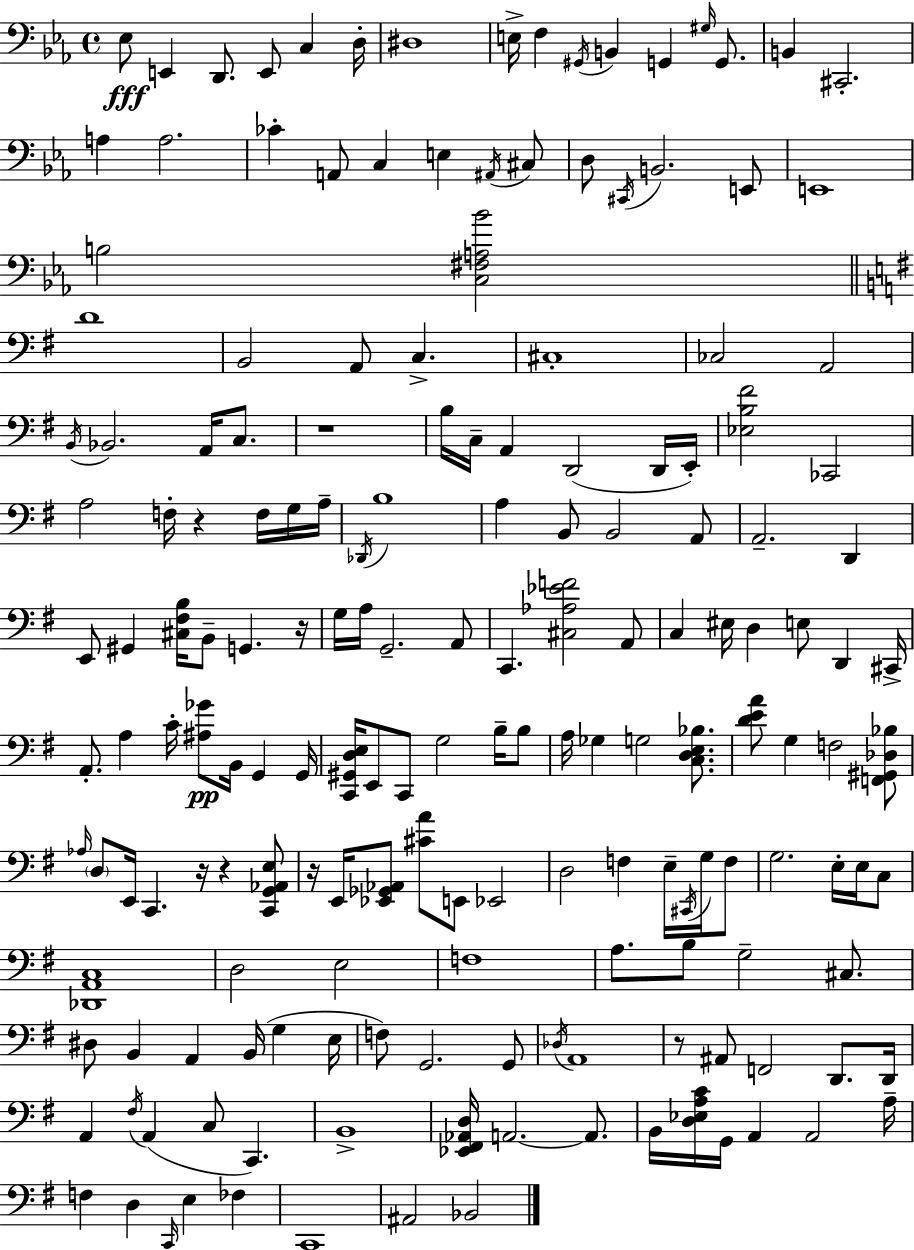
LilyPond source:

{
  \clef bass
  \time 4/4
  \defaultTimeSignature
  \key c \minor
  ees8\fff e,4 d,8. e,8 c4 d16-. | dis1 | e16-> f4 \acciaccatura { gis,16 } b,4 g,4 \grace { gis16 } g,8. | b,4 cis,2.-. | \break a4 a2. | ces'4-. a,8 c4 e4 \acciaccatura { ais,16 } cis8 | d8 \acciaccatura { cis,16 } b,2. e,8 | e,1 | \break b2 <c fis a bes'>2 | \bar "||" \break \key g \major d'1 | b,2 a,8 c4.-> | cis1-. | ces2 a,2 | \break \acciaccatura { b,16 } bes,2. a,16 c8. | r1 | b16 c16-- a,4 d,2( d,16 e,16-.) | <ees b fis'>2 ces,2 | \break a2 f16-. r4 f16 g16 a16-- | \acciaccatura { des,16 } b1 | a4 b,8 b,2 a,8 | a,2.-- d,4 | \break e,8 gis,4 <cis fis b>16 b,8-- g,4. r16 | g16 a16 g,2.-- a,8 | c,4. <cis aes ees' f'>2 a,8 | c4 eis16 d4 e8 d,4 cis,16-> | \break a,8.-. a4 c'16-. <ais ges'>8\pp b,16 g,4 g,16 | <c, gis, d e>16 e,8 c,8 g2 b16-- b8 | a16 ges4 g2 <c d e bes>8. | <d' e' a'>8 g4 f2 <f, gis, des bes>8 | \break \grace { aes16 } \parenthesize d8 e,16 c,4. r16 r4 <c, g, aes, e>8 | r16 e,16 <ees, ges, aes,>8 <cis' a'>8 e,8 ees,2 | d2 f4 e16-- \acciaccatura { cis,16 } g16 f8 | g2. e16-. e16 c8 | \break <des, a, c>1 | d2 e2 | f1 | a8. b8 g2-- cis8. | \break dis8 b,4 a,4 b,16( g4 e16 | f8) g,2. g,8 | \acciaccatura { des16 } a,1 | r8 ais,8 f,2 d,8. d,16 | \break a,4 \acciaccatura { fis16 } a,4( c8 c,4.) | b,1-> | <ees, fis, aes, d>16 a,2.~ a,8. | b,16 <d ees a c'>16 g,16 a,4 a,2 a16-- | \break f4 d4 \grace { c,16 } e4 fes4 | c,1 | ais,2 bes,2 | \bar "|."
}